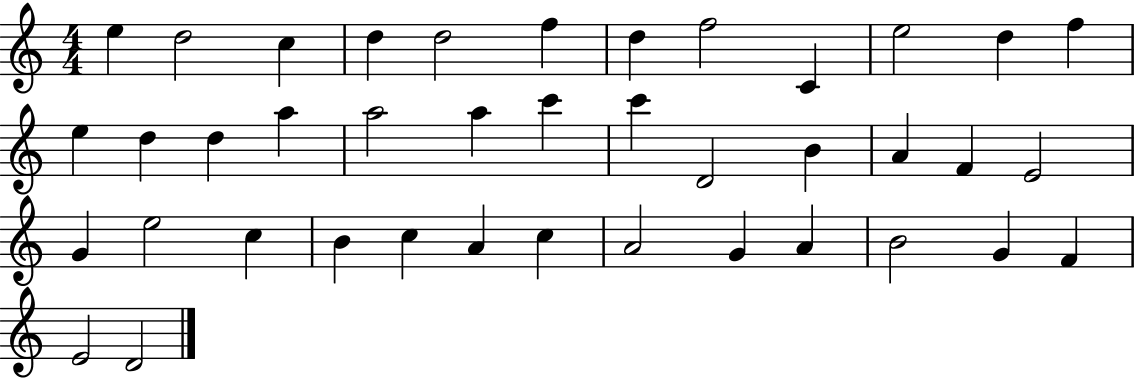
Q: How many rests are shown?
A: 0